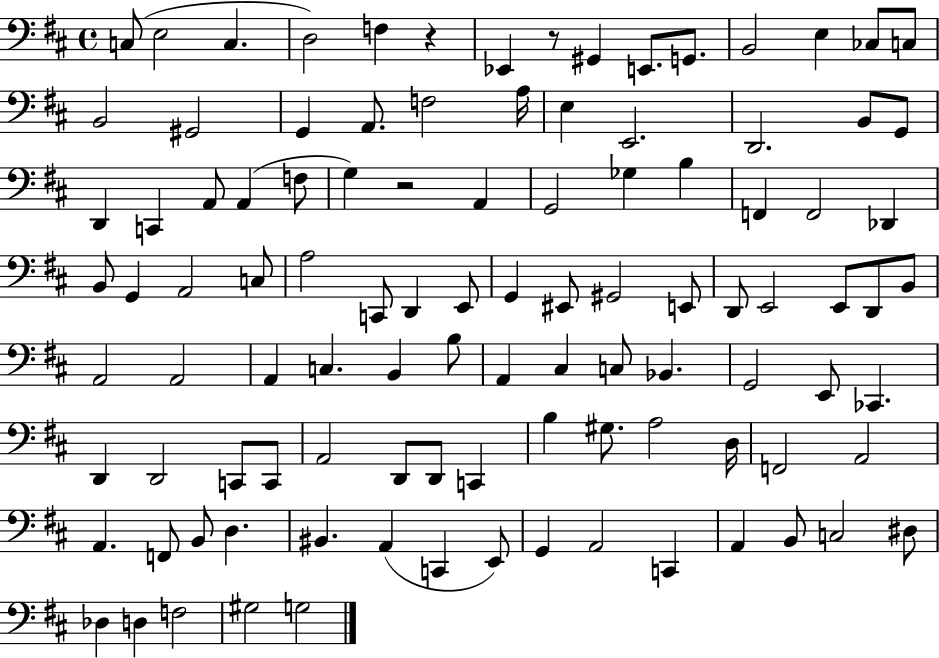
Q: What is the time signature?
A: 4/4